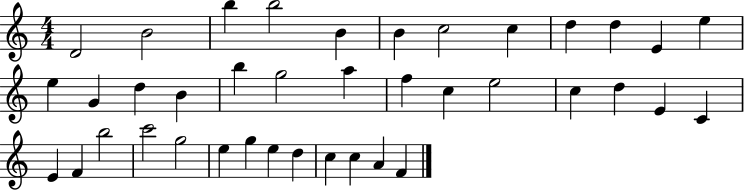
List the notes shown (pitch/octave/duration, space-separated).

D4/h B4/h B5/q B5/h B4/q B4/q C5/h C5/q D5/q D5/q E4/q E5/q E5/q G4/q D5/q B4/q B5/q G5/h A5/q F5/q C5/q E5/h C5/q D5/q E4/q C4/q E4/q F4/q B5/h C6/h G5/h E5/q G5/q E5/q D5/q C5/q C5/q A4/q F4/q